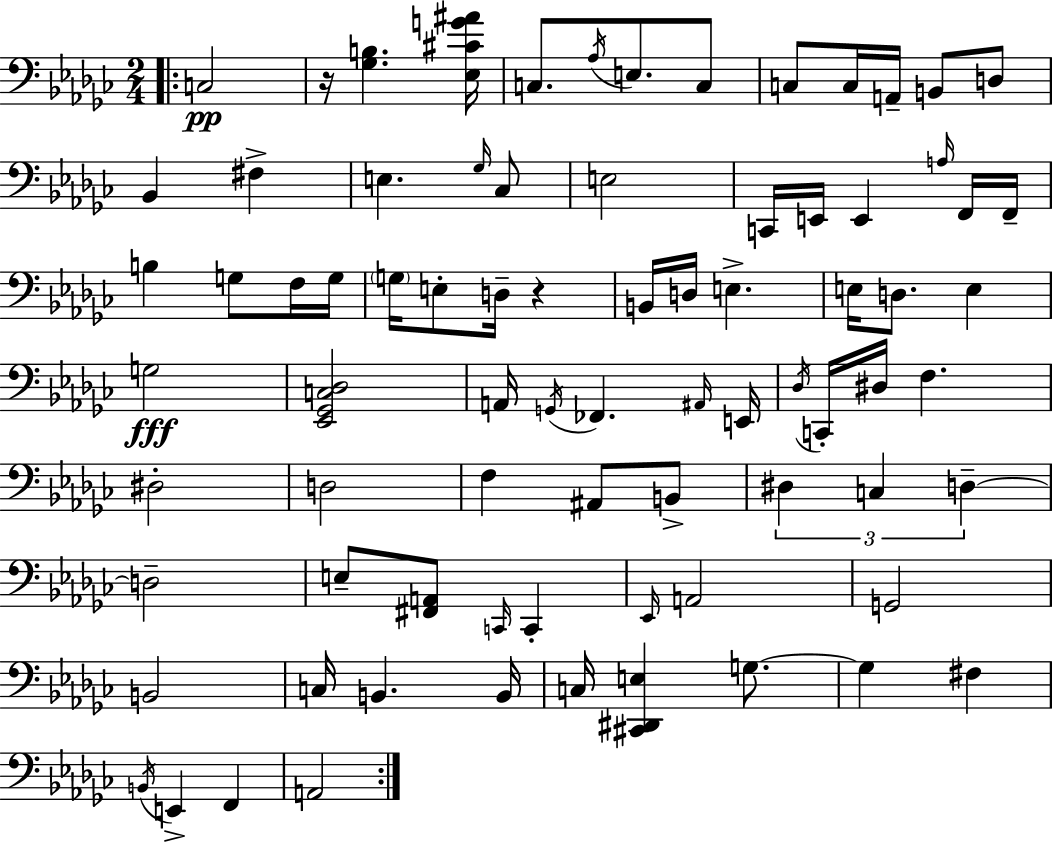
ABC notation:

X:1
T:
M:2/4
L:1/8
K:Ebm clef=bass
|: !pp!=C,4 | z/2 [G,=B,]3 [E,^C=G^A]/2 | =C,3/2 {/A,/2} =E,3/2 =C, | =C, =C,/2 !tenuto!=A,,/2 =B,, =D, |
B,,2 !accent!^F,2 | =E,3 {G,/2} C, | =E,4 | =C,,/2 =E,,/2 =E,,2 {=A,/2} F,,/2 !tenuto!F,,/2 |
=B,2 =G, F,/2 =G,/2 | =G,/2 .=E, !tenuto!=D,/2 z2 | =B,,/2 =D,/2 !accent!=E,3 | =E,/2 =D,3/2 =E,2 |
!fff!=G,4 | [E,,G,,=C,D,]4 | =A,,/2 {/=G,,/2} _F,,3 {^A,,/2} =E,,/2 | {/D,/2} .=C,,/2 ^D,/2 F,3 |
.^D,4 | =D,4 | F,2 ^A,, !accent!=B,, | (3^D,2 =C,2 !tenuto!=D,2- |
!tenuto!=D,4 | !tenuto!=E, [^F,,=A,,] {=C,,/2} .=C,,2 | {E,,/2} =A,,4 | =G,,4 |
=B,,4 | =C,/2 =B,,3 =B,,/2 | =C,/2 [^C,,^D,,=E,]2 =G,3/2- | =G,2 ^F,2 |
{/=B,,/2} !accent!=E,,2 F,,2 | =A,,4 :|